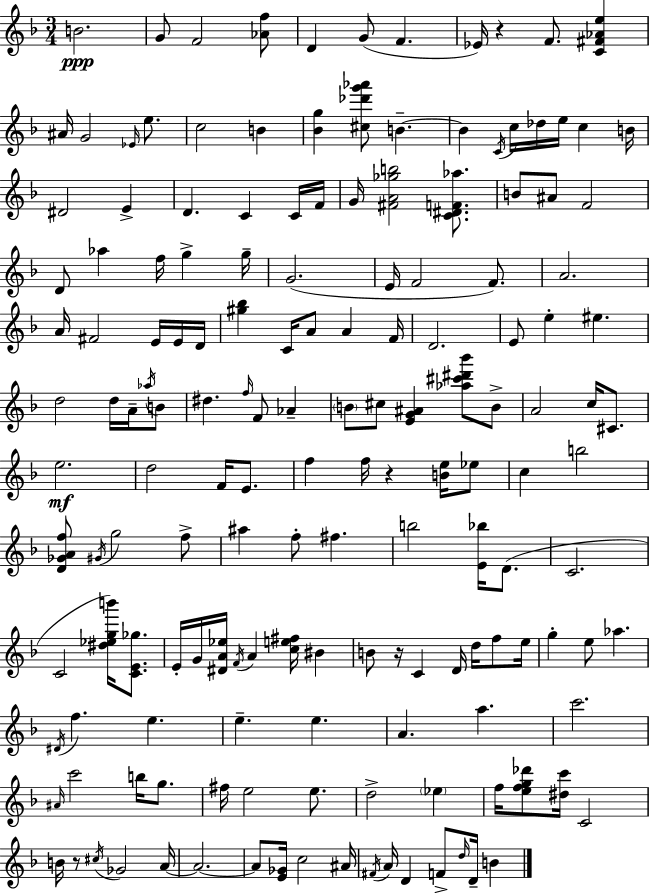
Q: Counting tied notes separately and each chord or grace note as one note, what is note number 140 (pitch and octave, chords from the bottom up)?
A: C4